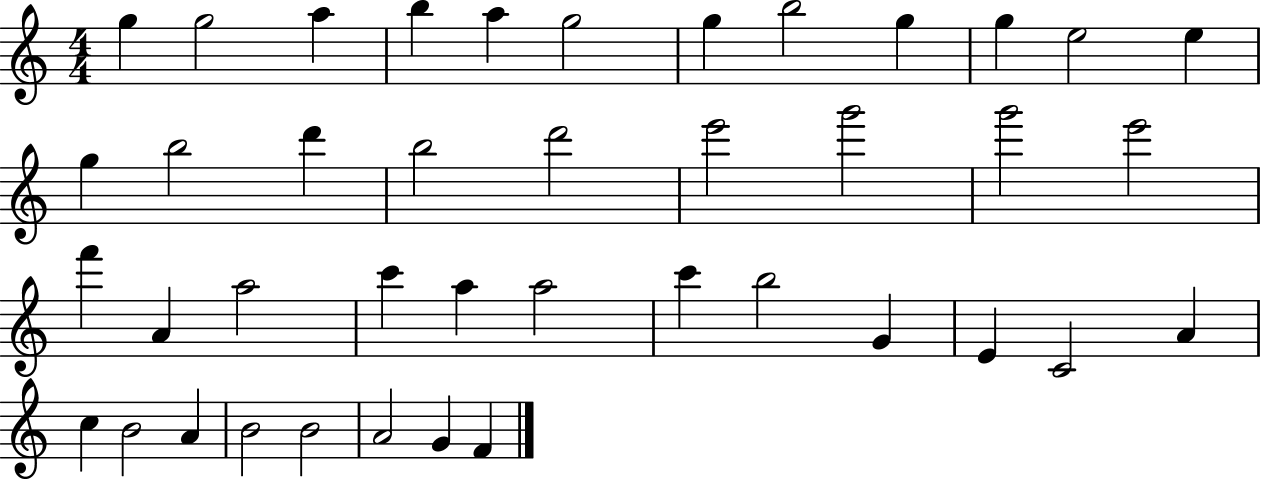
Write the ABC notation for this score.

X:1
T:
M:4/4
L:1/8
K:C
g2 g4 a2 | b2 a2 g4 | g2 b4 g2 | g2 e4 e2 |
g2 b4 d'2 | b4 d'4 | e'4 g'4 | g'4 e'4 |
f'2 A2 a4 | c'2 a2 a4 | c'2 b4 G2 | E2 C4 A2 |
c2 B4 A2 | B4 B4 | A4 G2 F2 |]